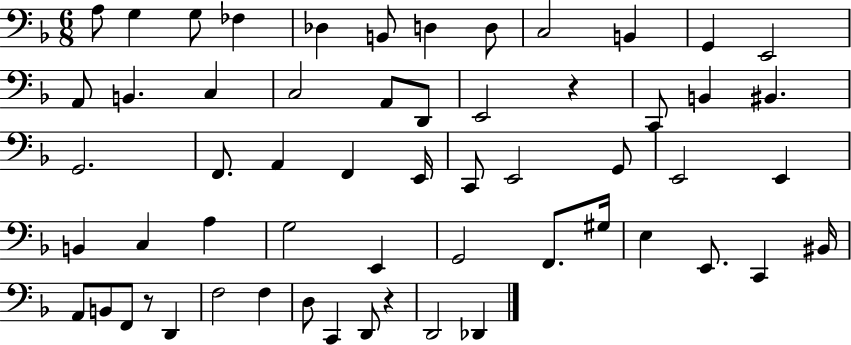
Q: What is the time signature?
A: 6/8